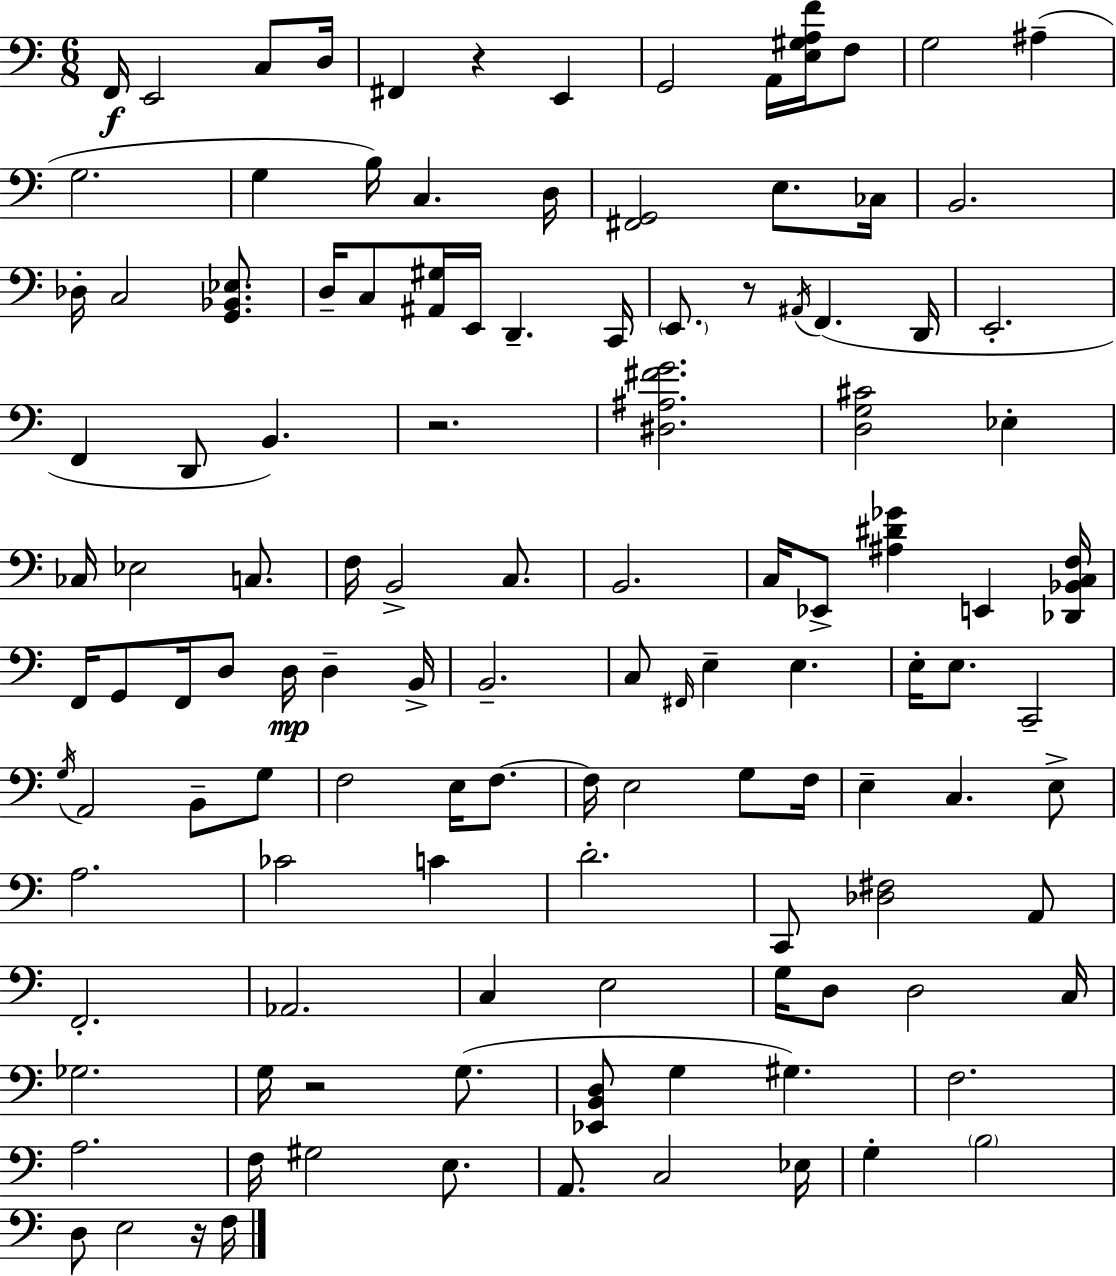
F2/s E2/h C3/e D3/s F#2/q R/q E2/q G2/h A2/s [E3,G#3,A3,F4]/s F3/e G3/h A#3/q G3/h. G3/q B3/s C3/q. D3/s [F#2,G2]/h E3/e. Cb3/s B2/h. Db3/s C3/h [G2,Bb2,Eb3]/e. D3/s C3/e [A#2,G#3]/s E2/s D2/q. C2/s E2/e. R/e {A#2/s} F2/q. D2/s E2/h. F2/q D2/e B2/q. R/h. [D#3,A#3,F#4,G4]/h. [D3,G3,C#4]/h Eb3/q Cb3/s Eb3/h C3/e. F3/s B2/h C3/e. B2/h. C3/s Eb2/e [A#3,D#4,Gb4]/q E2/q [Db2,Bb2,C3,F3]/s F2/s G2/e F2/s D3/e D3/s D3/q B2/s B2/h. C3/e {F#2/s} E3/q E3/q. E3/s E3/e. C2/h {G3/s} A2/h B2/e G3/e F3/h E3/s F3/e. F3/s E3/h G3/e F3/s E3/q C3/q. E3/e A3/h. Cb4/h C4/q D4/h. C2/e [Db3,F#3]/h A2/e F2/h. Ab2/h. C3/q E3/h G3/s D3/e D3/h C3/s Gb3/h. G3/s R/h G3/e. [Eb2,B2,D3]/e G3/q G#3/q. F3/h. A3/h. F3/s G#3/h E3/e. A2/e. C3/h Eb3/s G3/q B3/h D3/e E3/h R/s F3/s